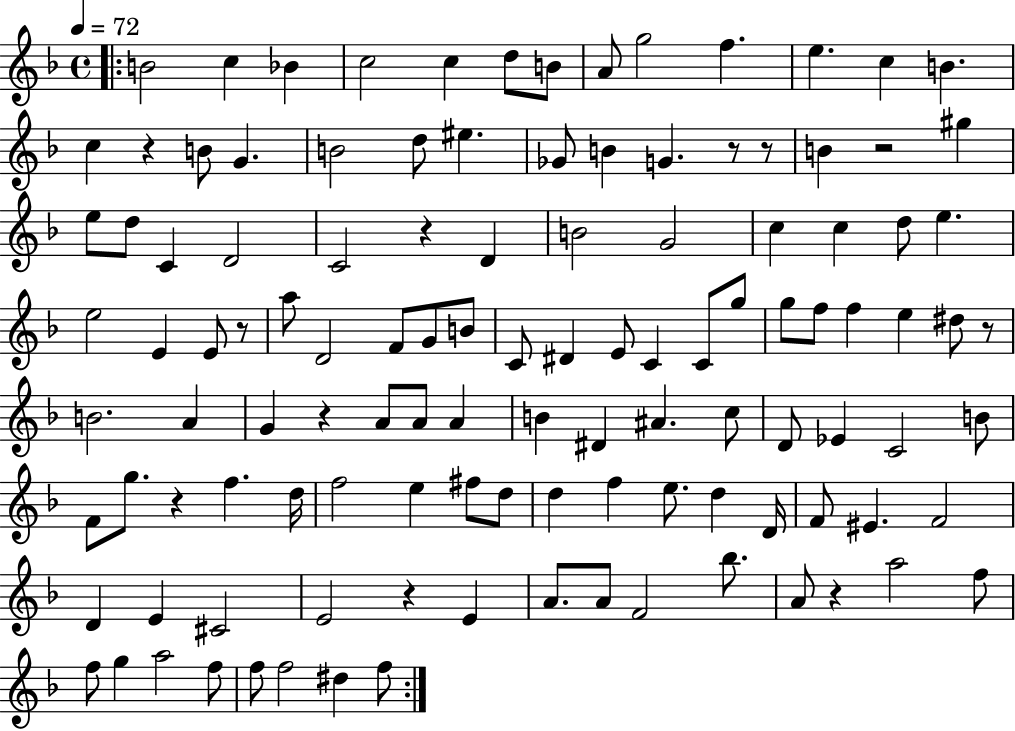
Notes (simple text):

B4/h C5/q Bb4/q C5/h C5/q D5/e B4/e A4/e G5/h F5/q. E5/q. C5/q B4/q. C5/q R/q B4/e G4/q. B4/h D5/e E#5/q. Gb4/e B4/q G4/q. R/e R/e B4/q R/h G#5/q E5/e D5/e C4/q D4/h C4/h R/q D4/q B4/h G4/h C5/q C5/q D5/e E5/q. E5/h E4/q E4/e R/e A5/e D4/h F4/e G4/e B4/e C4/e D#4/q E4/e C4/q C4/e G5/e G5/e F5/e F5/q E5/q D#5/e R/e B4/h. A4/q G4/q R/q A4/e A4/e A4/q B4/q D#4/q A#4/q. C5/e D4/e Eb4/q C4/h B4/e F4/e G5/e. R/q F5/q. D5/s F5/h E5/q F#5/e D5/e D5/q F5/q E5/e. D5/q D4/s F4/e E#4/q. F4/h D4/q E4/q C#4/h E4/h R/q E4/q A4/e. A4/e F4/h Bb5/e. A4/e R/q A5/h F5/e F5/e G5/q A5/h F5/e F5/e F5/h D#5/q F5/e